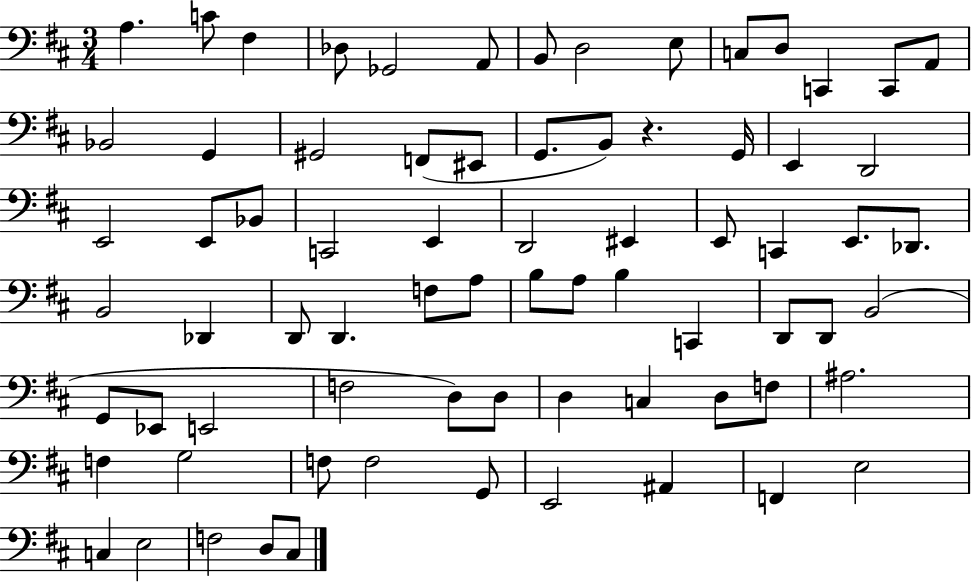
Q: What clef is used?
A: bass